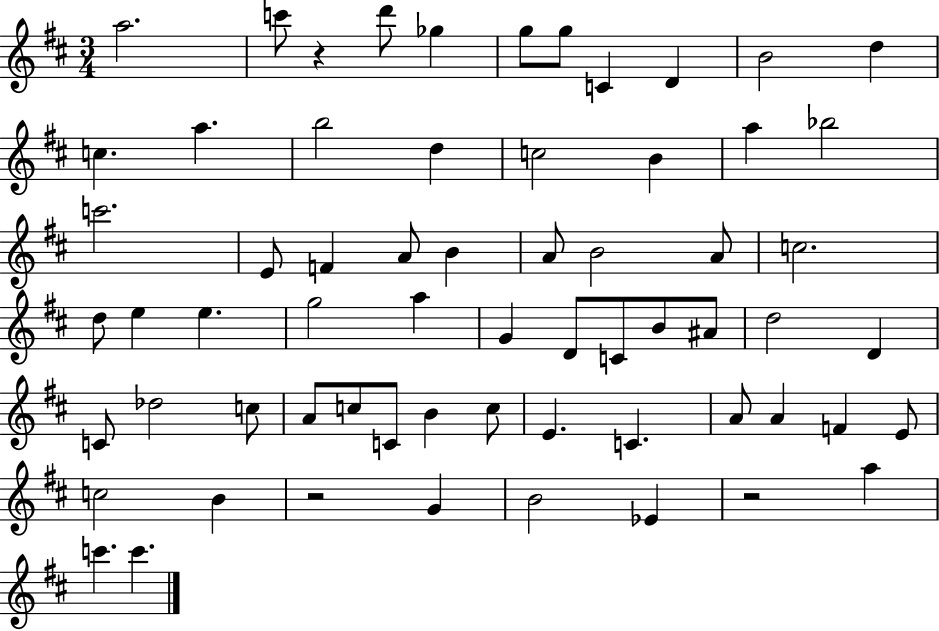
A5/h. C6/e R/q D6/e Gb5/q G5/e G5/e C4/q D4/q B4/h D5/q C5/q. A5/q. B5/h D5/q C5/h B4/q A5/q Bb5/h C6/h. E4/e F4/q A4/e B4/q A4/e B4/h A4/e C5/h. D5/e E5/q E5/q. G5/h A5/q G4/q D4/e C4/e B4/e A#4/e D5/h D4/q C4/e Db5/h C5/e A4/e C5/e C4/e B4/q C5/e E4/q. C4/q. A4/e A4/q F4/q E4/e C5/h B4/q R/h G4/q B4/h Eb4/q R/h A5/q C6/q. C6/q.